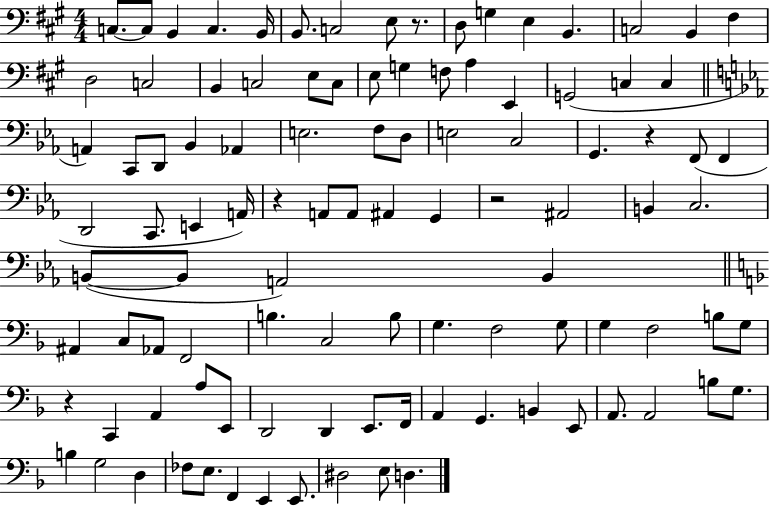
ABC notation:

X:1
T:
M:4/4
L:1/8
K:A clef=bass
=C,3/2- =C, B,,2 =C,3 B,,/2 | B,,3/2 =C,4 E, z3/2 | D, =G,2 E,2 B,,3 | =C,4 B,,2 F,2 |
D,4 =C,4 | B,,2 =C,4 E, =C, | E, =G,2 =F, A,2 E,,2 | (=G,,4 =C,2 =C,2 ||
K:Eb clef=bass
=A,,2) C,, D,, B,,2 _A,,2 | =E,6 F, D, | =E,4 C,4 | G,,3 z2 (F,, F,,2 |
D,,4 C,,3/2 =E,,2 =A,,/2) | z2 =A,, =A,, ^A,,2 G,,2 | z4 ^A,,4 | =B,,2 C,6 |
(=B,,- =B,, =A,,4) =B,,2 ||
K:F clef=bass
^A,,2 C, _A,, F,,4 | =B,3 C,4 =B, | G,3 F,4 G, | G,2 F,4 =B, G, |
z2 C,,2 A,,2 A, E,, | D,,4 D,,2 E,,3/2 F,,/2 | A,,2 G,,3 =B,,2 E,, | A,,3/2 A,,4 =B, G,3/2 |
=B,2 G,4 D,2 | _F, E,3/2 =F,,2 E,,2 E,,3/2 | ^D,4 E, =D,3 |]